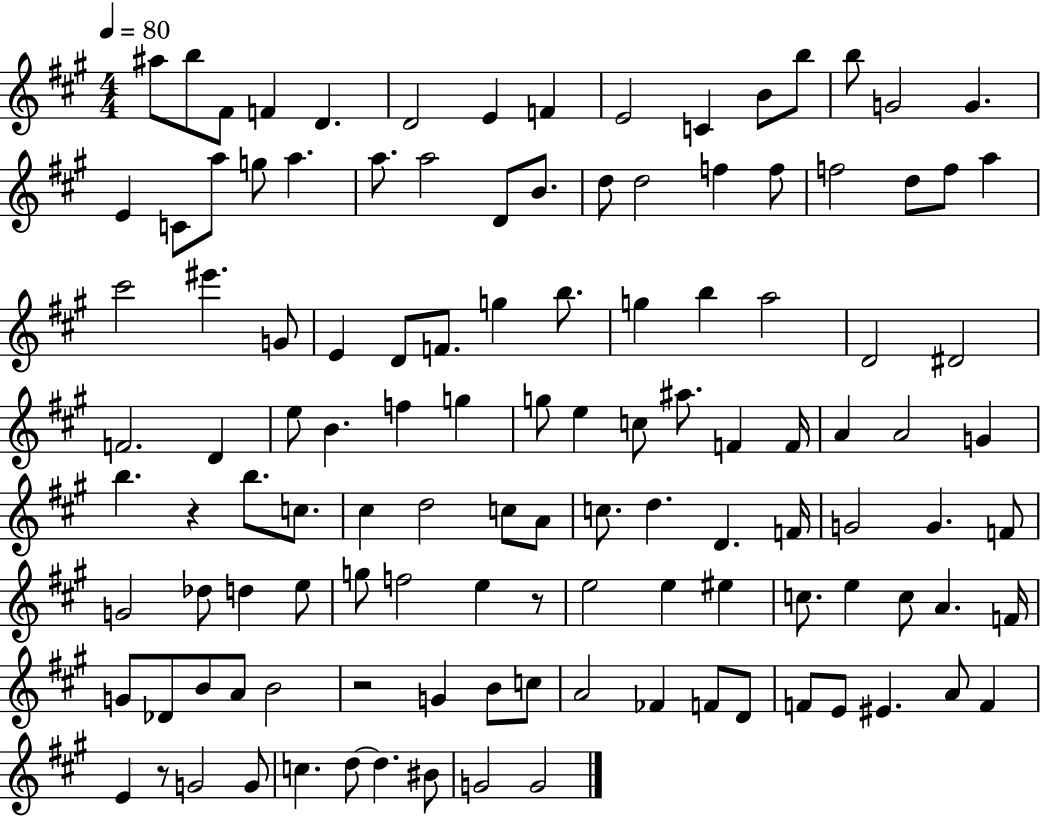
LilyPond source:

{
  \clef treble
  \numericTimeSignature
  \time 4/4
  \key a \major
  \tempo 4 = 80
  ais''8 b''8 fis'8 f'4 d'4. | d'2 e'4 f'4 | e'2 c'4 b'8 b''8 | b''8 g'2 g'4. | \break e'4 c'8 a''8 g''8 a''4. | a''8. a''2 d'8 b'8. | d''8 d''2 f''4 f''8 | f''2 d''8 f''8 a''4 | \break cis'''2 eis'''4. g'8 | e'4 d'8 f'8. g''4 b''8. | g''4 b''4 a''2 | d'2 dis'2 | \break f'2. d'4 | e''8 b'4. f''4 g''4 | g''8 e''4 c''8 ais''8. f'4 f'16 | a'4 a'2 g'4 | \break b''4. r4 b''8. c''8. | cis''4 d''2 c''8 a'8 | c''8. d''4. d'4. f'16 | g'2 g'4. f'8 | \break g'2 des''8 d''4 e''8 | g''8 f''2 e''4 r8 | e''2 e''4 eis''4 | c''8. e''4 c''8 a'4. f'16 | \break g'8 des'8 b'8 a'8 b'2 | r2 g'4 b'8 c''8 | a'2 fes'4 f'8 d'8 | f'8 e'8 eis'4. a'8 f'4 | \break e'4 r8 g'2 g'8 | c''4. d''8~ d''4. bis'8 | g'2 g'2 | \bar "|."
}